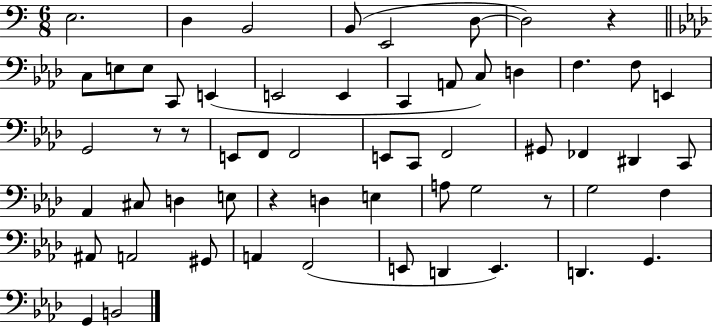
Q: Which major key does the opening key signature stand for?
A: C major